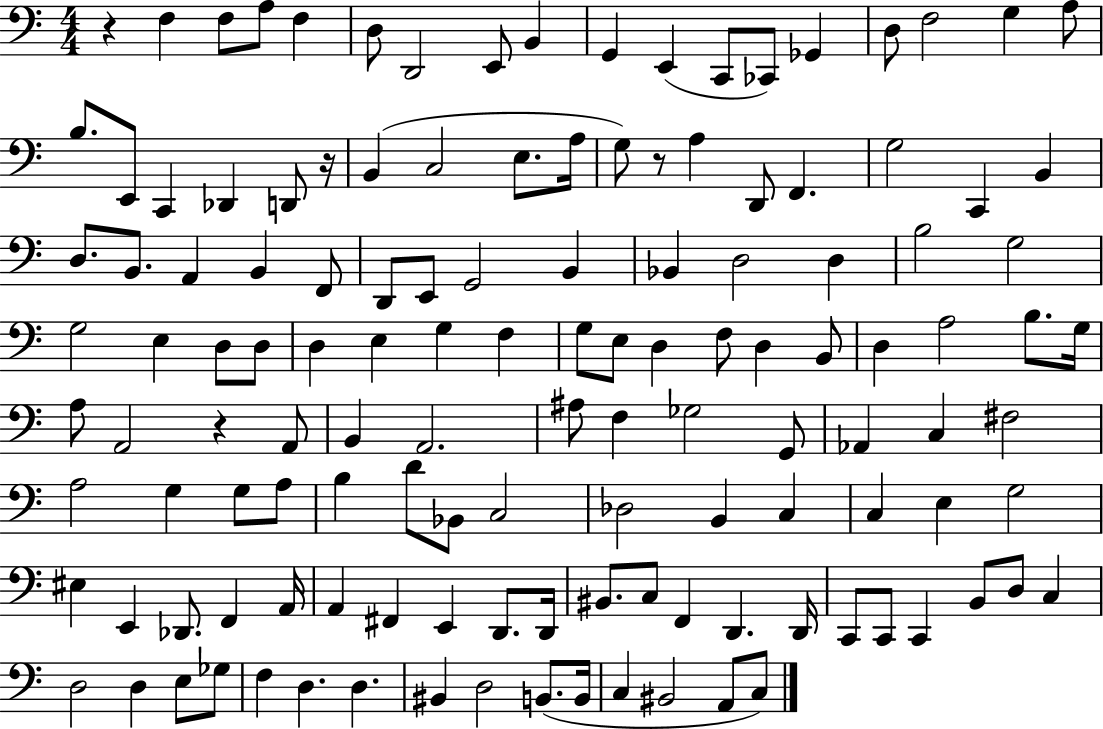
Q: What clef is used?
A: bass